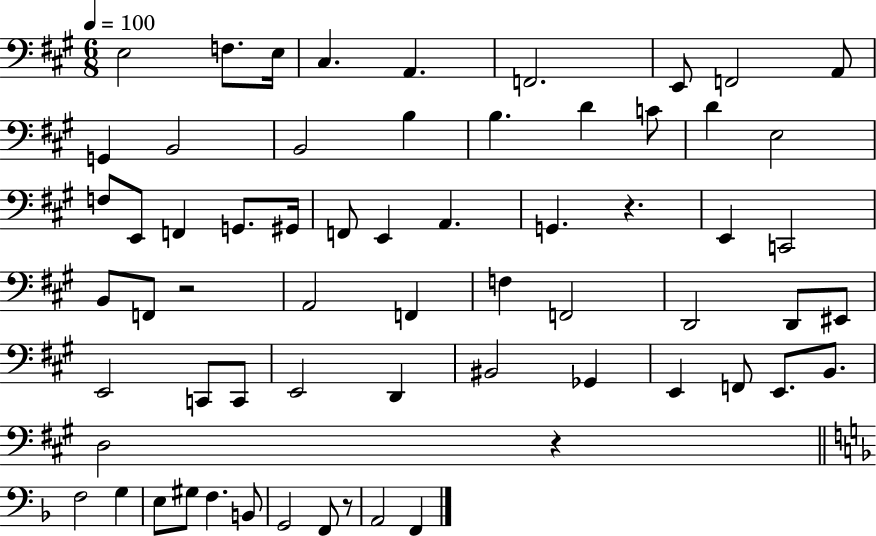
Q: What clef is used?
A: bass